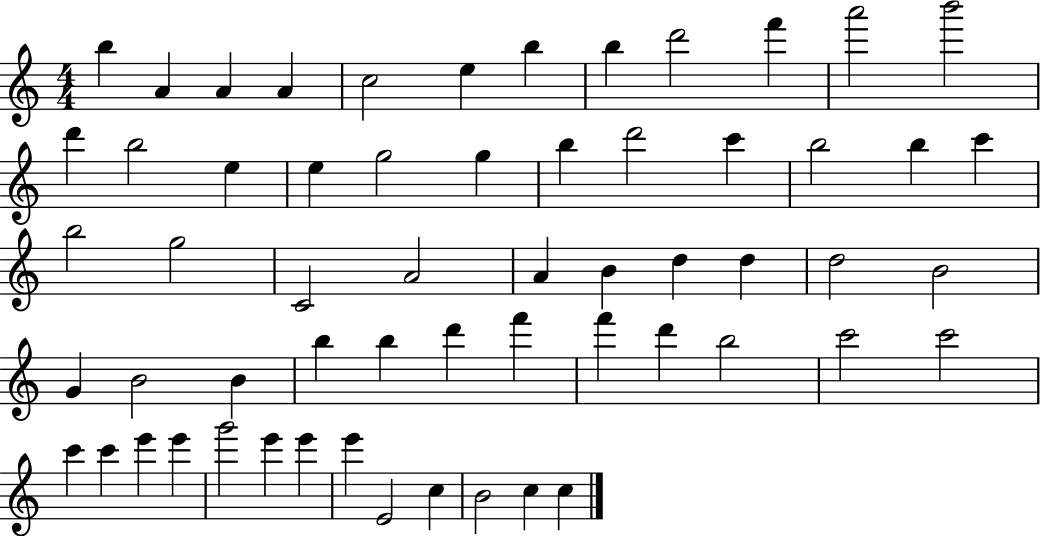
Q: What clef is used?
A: treble